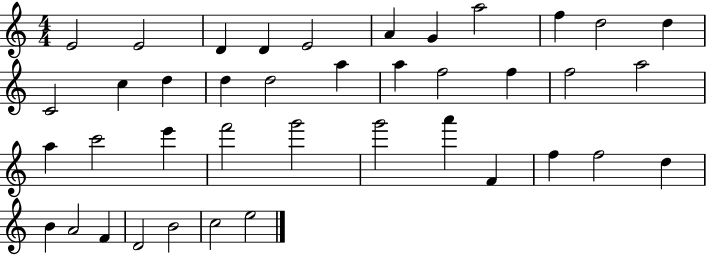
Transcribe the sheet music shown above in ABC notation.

X:1
T:
M:4/4
L:1/8
K:C
E4 E4 | D2 D2 E4 | A2 G2 a4 | f2 d4 d2 |
C4 c2 d2 | d2 d4 a2 | a2 f4 f2 | f4 a4 |
a2 c'4 e'2 | f'4 g'4 | g'4 a'2 F2 | f2 f4 d2 |
B2 A4 F2 | D4 B4 | c4 e4 |]